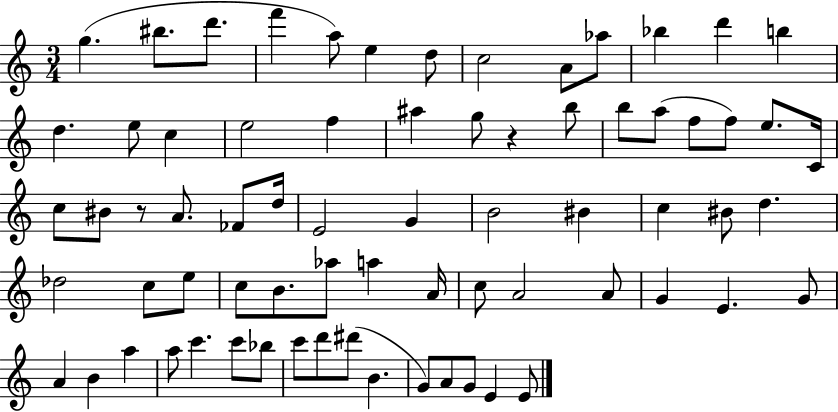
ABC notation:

X:1
T:
M:3/4
L:1/8
K:C
(g3 ^b3/2 d'3/2 | f'2 a) e2 d | c4 A _a | _b2 d'2 =b2 |
d3 e c2 | e4 f2 | ^a2 g z2 b | b (a f f) e3/2 C/2 |
c ^B z A3/2 _F d/2 | E4 G2 | B4 ^B2 | c2 ^B d3 |
_d4 c e | c B3/2 _a =a2 =A/2 | c A4 A | G2 E3 G |
A2 B2 a2 | a c'3 c' _b | c' d' (^d' B3 | G) A G E2 E |]